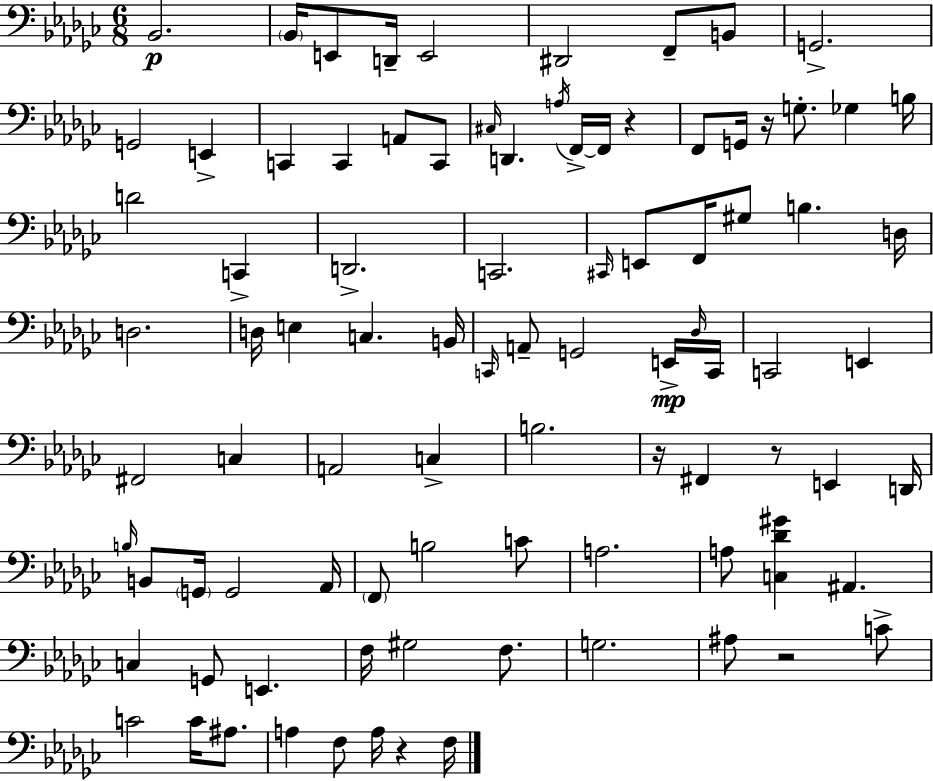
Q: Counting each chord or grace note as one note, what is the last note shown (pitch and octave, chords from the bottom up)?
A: F3